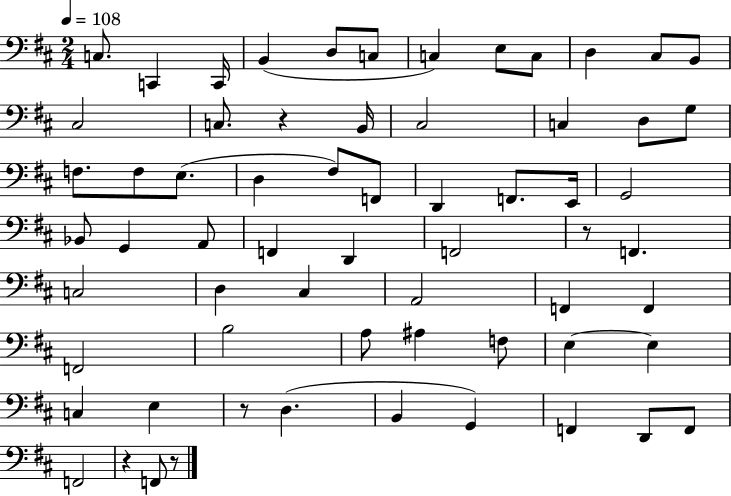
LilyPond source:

{
  \clef bass
  \numericTimeSignature
  \time 2/4
  \key d \major
  \tempo 4 = 108
  c8. c,4 c,16 | b,4( d8 c8 | c4) e8 c8 | d4 cis8 b,8 | \break cis2 | c8. r4 b,16 | cis2 | c4 d8 g8 | \break f8. f8 e8.( | d4 fis8) f,8 | d,4 f,8. e,16 | g,2 | \break bes,8 g,4 a,8 | f,4 d,4 | f,2 | r8 f,4. | \break c2 | d4 cis4 | a,2 | f,4 f,4 | \break f,2 | b2 | a8 ais4 f8 | e4~ e4 | \break c4 e4 | r8 d4.( | b,4 g,4) | f,4 d,8 f,8 | \break f,2 | r4 f,8 r8 | \bar "|."
}